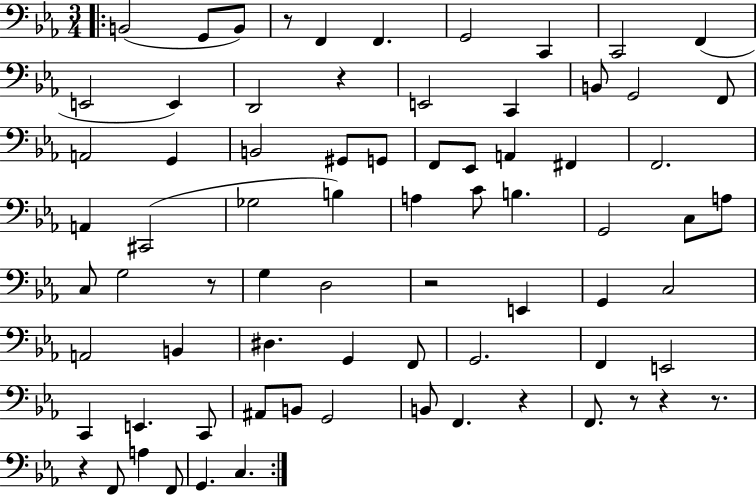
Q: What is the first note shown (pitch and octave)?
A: B2